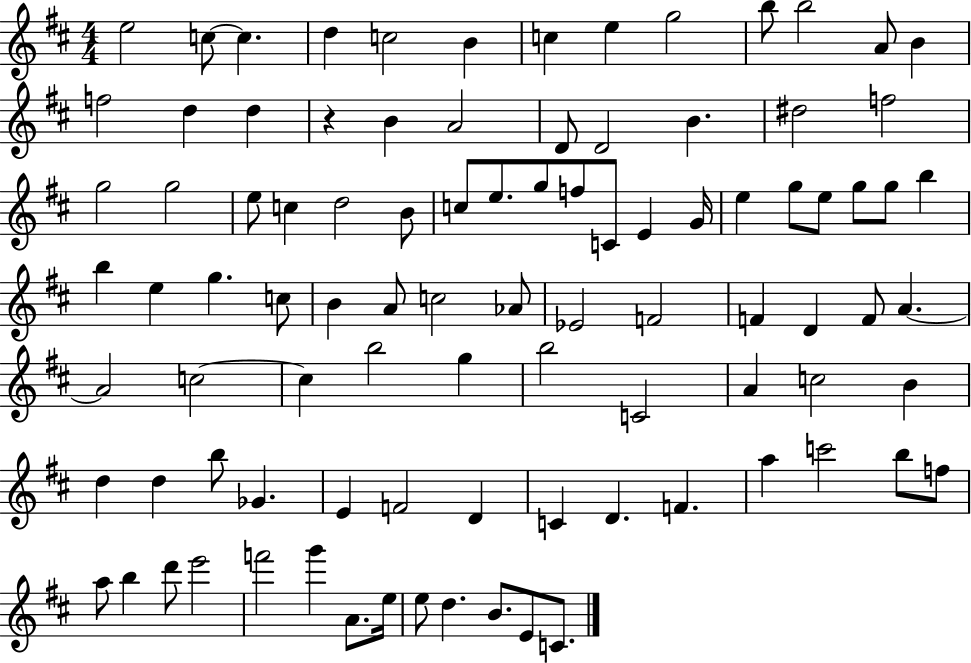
{
  \clef treble
  \numericTimeSignature
  \time 4/4
  \key d \major
  e''2 c''8~ c''4. | d''4 c''2 b'4 | c''4 e''4 g''2 | b''8 b''2 a'8 b'4 | \break f''2 d''4 d''4 | r4 b'4 a'2 | d'8 d'2 b'4. | dis''2 f''2 | \break g''2 g''2 | e''8 c''4 d''2 b'8 | c''8 e''8. g''8 f''8 c'8 e'4 g'16 | e''4 g''8 e''8 g''8 g''8 b''4 | \break b''4 e''4 g''4. c''8 | b'4 a'8 c''2 aes'8 | ees'2 f'2 | f'4 d'4 f'8 a'4.~ | \break a'2 c''2~ | c''4 b''2 g''4 | b''2 c'2 | a'4 c''2 b'4 | \break d''4 d''4 b''8 ges'4. | e'4 f'2 d'4 | c'4 d'4. f'4. | a''4 c'''2 b''8 f''8 | \break a''8 b''4 d'''8 e'''2 | f'''2 g'''4 a'8. e''16 | e''8 d''4. b'8. e'8 c'8. | \bar "|."
}